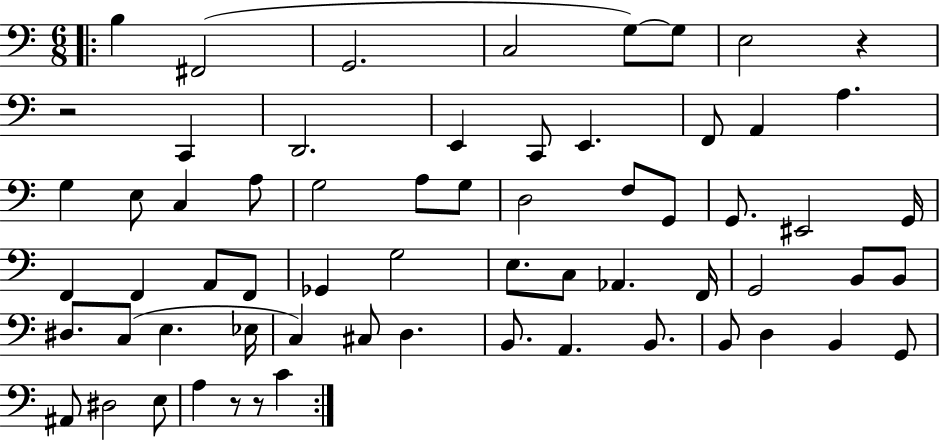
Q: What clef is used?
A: bass